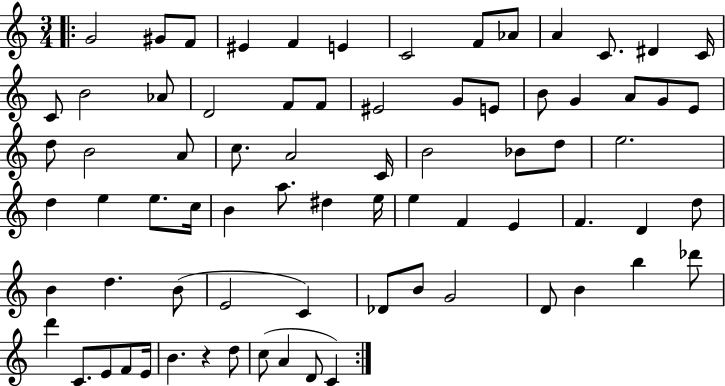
{
  \clef treble
  \numericTimeSignature
  \time 3/4
  \key c \major
  \repeat volta 2 { \bar ".|:" g'2 gis'8 f'8 | eis'4 f'4 e'4 | c'2 f'8 aes'8 | a'4 c'8. dis'4 c'16 | \break c'8 b'2 aes'8 | d'2 f'8 f'8 | eis'2 g'8 e'8 | b'8 g'4 a'8 g'8 e'8 | \break d''8 b'2 a'8 | c''8. a'2 c'16 | b'2 bes'8 d''8 | e''2. | \break d''4 e''4 e''8. c''16 | b'4 a''8. dis''4 e''16 | e''4 f'4 e'4 | f'4. d'4 d''8 | \break b'4 d''4. b'8( | e'2 c'4) | des'8 b'8 g'2 | d'8 b'4 b''4 des'''8 | \break d'''4 c'8. e'8 f'8 e'16 | b'4. r4 d''8 | c''8( a'4 d'8 c'4) | }
}